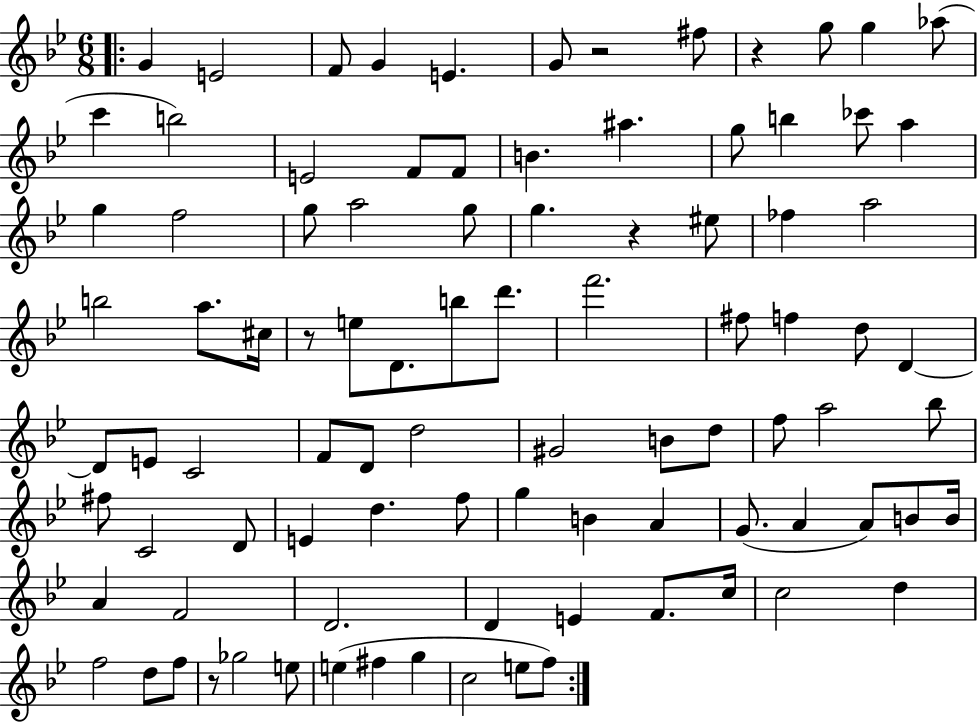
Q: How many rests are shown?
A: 5